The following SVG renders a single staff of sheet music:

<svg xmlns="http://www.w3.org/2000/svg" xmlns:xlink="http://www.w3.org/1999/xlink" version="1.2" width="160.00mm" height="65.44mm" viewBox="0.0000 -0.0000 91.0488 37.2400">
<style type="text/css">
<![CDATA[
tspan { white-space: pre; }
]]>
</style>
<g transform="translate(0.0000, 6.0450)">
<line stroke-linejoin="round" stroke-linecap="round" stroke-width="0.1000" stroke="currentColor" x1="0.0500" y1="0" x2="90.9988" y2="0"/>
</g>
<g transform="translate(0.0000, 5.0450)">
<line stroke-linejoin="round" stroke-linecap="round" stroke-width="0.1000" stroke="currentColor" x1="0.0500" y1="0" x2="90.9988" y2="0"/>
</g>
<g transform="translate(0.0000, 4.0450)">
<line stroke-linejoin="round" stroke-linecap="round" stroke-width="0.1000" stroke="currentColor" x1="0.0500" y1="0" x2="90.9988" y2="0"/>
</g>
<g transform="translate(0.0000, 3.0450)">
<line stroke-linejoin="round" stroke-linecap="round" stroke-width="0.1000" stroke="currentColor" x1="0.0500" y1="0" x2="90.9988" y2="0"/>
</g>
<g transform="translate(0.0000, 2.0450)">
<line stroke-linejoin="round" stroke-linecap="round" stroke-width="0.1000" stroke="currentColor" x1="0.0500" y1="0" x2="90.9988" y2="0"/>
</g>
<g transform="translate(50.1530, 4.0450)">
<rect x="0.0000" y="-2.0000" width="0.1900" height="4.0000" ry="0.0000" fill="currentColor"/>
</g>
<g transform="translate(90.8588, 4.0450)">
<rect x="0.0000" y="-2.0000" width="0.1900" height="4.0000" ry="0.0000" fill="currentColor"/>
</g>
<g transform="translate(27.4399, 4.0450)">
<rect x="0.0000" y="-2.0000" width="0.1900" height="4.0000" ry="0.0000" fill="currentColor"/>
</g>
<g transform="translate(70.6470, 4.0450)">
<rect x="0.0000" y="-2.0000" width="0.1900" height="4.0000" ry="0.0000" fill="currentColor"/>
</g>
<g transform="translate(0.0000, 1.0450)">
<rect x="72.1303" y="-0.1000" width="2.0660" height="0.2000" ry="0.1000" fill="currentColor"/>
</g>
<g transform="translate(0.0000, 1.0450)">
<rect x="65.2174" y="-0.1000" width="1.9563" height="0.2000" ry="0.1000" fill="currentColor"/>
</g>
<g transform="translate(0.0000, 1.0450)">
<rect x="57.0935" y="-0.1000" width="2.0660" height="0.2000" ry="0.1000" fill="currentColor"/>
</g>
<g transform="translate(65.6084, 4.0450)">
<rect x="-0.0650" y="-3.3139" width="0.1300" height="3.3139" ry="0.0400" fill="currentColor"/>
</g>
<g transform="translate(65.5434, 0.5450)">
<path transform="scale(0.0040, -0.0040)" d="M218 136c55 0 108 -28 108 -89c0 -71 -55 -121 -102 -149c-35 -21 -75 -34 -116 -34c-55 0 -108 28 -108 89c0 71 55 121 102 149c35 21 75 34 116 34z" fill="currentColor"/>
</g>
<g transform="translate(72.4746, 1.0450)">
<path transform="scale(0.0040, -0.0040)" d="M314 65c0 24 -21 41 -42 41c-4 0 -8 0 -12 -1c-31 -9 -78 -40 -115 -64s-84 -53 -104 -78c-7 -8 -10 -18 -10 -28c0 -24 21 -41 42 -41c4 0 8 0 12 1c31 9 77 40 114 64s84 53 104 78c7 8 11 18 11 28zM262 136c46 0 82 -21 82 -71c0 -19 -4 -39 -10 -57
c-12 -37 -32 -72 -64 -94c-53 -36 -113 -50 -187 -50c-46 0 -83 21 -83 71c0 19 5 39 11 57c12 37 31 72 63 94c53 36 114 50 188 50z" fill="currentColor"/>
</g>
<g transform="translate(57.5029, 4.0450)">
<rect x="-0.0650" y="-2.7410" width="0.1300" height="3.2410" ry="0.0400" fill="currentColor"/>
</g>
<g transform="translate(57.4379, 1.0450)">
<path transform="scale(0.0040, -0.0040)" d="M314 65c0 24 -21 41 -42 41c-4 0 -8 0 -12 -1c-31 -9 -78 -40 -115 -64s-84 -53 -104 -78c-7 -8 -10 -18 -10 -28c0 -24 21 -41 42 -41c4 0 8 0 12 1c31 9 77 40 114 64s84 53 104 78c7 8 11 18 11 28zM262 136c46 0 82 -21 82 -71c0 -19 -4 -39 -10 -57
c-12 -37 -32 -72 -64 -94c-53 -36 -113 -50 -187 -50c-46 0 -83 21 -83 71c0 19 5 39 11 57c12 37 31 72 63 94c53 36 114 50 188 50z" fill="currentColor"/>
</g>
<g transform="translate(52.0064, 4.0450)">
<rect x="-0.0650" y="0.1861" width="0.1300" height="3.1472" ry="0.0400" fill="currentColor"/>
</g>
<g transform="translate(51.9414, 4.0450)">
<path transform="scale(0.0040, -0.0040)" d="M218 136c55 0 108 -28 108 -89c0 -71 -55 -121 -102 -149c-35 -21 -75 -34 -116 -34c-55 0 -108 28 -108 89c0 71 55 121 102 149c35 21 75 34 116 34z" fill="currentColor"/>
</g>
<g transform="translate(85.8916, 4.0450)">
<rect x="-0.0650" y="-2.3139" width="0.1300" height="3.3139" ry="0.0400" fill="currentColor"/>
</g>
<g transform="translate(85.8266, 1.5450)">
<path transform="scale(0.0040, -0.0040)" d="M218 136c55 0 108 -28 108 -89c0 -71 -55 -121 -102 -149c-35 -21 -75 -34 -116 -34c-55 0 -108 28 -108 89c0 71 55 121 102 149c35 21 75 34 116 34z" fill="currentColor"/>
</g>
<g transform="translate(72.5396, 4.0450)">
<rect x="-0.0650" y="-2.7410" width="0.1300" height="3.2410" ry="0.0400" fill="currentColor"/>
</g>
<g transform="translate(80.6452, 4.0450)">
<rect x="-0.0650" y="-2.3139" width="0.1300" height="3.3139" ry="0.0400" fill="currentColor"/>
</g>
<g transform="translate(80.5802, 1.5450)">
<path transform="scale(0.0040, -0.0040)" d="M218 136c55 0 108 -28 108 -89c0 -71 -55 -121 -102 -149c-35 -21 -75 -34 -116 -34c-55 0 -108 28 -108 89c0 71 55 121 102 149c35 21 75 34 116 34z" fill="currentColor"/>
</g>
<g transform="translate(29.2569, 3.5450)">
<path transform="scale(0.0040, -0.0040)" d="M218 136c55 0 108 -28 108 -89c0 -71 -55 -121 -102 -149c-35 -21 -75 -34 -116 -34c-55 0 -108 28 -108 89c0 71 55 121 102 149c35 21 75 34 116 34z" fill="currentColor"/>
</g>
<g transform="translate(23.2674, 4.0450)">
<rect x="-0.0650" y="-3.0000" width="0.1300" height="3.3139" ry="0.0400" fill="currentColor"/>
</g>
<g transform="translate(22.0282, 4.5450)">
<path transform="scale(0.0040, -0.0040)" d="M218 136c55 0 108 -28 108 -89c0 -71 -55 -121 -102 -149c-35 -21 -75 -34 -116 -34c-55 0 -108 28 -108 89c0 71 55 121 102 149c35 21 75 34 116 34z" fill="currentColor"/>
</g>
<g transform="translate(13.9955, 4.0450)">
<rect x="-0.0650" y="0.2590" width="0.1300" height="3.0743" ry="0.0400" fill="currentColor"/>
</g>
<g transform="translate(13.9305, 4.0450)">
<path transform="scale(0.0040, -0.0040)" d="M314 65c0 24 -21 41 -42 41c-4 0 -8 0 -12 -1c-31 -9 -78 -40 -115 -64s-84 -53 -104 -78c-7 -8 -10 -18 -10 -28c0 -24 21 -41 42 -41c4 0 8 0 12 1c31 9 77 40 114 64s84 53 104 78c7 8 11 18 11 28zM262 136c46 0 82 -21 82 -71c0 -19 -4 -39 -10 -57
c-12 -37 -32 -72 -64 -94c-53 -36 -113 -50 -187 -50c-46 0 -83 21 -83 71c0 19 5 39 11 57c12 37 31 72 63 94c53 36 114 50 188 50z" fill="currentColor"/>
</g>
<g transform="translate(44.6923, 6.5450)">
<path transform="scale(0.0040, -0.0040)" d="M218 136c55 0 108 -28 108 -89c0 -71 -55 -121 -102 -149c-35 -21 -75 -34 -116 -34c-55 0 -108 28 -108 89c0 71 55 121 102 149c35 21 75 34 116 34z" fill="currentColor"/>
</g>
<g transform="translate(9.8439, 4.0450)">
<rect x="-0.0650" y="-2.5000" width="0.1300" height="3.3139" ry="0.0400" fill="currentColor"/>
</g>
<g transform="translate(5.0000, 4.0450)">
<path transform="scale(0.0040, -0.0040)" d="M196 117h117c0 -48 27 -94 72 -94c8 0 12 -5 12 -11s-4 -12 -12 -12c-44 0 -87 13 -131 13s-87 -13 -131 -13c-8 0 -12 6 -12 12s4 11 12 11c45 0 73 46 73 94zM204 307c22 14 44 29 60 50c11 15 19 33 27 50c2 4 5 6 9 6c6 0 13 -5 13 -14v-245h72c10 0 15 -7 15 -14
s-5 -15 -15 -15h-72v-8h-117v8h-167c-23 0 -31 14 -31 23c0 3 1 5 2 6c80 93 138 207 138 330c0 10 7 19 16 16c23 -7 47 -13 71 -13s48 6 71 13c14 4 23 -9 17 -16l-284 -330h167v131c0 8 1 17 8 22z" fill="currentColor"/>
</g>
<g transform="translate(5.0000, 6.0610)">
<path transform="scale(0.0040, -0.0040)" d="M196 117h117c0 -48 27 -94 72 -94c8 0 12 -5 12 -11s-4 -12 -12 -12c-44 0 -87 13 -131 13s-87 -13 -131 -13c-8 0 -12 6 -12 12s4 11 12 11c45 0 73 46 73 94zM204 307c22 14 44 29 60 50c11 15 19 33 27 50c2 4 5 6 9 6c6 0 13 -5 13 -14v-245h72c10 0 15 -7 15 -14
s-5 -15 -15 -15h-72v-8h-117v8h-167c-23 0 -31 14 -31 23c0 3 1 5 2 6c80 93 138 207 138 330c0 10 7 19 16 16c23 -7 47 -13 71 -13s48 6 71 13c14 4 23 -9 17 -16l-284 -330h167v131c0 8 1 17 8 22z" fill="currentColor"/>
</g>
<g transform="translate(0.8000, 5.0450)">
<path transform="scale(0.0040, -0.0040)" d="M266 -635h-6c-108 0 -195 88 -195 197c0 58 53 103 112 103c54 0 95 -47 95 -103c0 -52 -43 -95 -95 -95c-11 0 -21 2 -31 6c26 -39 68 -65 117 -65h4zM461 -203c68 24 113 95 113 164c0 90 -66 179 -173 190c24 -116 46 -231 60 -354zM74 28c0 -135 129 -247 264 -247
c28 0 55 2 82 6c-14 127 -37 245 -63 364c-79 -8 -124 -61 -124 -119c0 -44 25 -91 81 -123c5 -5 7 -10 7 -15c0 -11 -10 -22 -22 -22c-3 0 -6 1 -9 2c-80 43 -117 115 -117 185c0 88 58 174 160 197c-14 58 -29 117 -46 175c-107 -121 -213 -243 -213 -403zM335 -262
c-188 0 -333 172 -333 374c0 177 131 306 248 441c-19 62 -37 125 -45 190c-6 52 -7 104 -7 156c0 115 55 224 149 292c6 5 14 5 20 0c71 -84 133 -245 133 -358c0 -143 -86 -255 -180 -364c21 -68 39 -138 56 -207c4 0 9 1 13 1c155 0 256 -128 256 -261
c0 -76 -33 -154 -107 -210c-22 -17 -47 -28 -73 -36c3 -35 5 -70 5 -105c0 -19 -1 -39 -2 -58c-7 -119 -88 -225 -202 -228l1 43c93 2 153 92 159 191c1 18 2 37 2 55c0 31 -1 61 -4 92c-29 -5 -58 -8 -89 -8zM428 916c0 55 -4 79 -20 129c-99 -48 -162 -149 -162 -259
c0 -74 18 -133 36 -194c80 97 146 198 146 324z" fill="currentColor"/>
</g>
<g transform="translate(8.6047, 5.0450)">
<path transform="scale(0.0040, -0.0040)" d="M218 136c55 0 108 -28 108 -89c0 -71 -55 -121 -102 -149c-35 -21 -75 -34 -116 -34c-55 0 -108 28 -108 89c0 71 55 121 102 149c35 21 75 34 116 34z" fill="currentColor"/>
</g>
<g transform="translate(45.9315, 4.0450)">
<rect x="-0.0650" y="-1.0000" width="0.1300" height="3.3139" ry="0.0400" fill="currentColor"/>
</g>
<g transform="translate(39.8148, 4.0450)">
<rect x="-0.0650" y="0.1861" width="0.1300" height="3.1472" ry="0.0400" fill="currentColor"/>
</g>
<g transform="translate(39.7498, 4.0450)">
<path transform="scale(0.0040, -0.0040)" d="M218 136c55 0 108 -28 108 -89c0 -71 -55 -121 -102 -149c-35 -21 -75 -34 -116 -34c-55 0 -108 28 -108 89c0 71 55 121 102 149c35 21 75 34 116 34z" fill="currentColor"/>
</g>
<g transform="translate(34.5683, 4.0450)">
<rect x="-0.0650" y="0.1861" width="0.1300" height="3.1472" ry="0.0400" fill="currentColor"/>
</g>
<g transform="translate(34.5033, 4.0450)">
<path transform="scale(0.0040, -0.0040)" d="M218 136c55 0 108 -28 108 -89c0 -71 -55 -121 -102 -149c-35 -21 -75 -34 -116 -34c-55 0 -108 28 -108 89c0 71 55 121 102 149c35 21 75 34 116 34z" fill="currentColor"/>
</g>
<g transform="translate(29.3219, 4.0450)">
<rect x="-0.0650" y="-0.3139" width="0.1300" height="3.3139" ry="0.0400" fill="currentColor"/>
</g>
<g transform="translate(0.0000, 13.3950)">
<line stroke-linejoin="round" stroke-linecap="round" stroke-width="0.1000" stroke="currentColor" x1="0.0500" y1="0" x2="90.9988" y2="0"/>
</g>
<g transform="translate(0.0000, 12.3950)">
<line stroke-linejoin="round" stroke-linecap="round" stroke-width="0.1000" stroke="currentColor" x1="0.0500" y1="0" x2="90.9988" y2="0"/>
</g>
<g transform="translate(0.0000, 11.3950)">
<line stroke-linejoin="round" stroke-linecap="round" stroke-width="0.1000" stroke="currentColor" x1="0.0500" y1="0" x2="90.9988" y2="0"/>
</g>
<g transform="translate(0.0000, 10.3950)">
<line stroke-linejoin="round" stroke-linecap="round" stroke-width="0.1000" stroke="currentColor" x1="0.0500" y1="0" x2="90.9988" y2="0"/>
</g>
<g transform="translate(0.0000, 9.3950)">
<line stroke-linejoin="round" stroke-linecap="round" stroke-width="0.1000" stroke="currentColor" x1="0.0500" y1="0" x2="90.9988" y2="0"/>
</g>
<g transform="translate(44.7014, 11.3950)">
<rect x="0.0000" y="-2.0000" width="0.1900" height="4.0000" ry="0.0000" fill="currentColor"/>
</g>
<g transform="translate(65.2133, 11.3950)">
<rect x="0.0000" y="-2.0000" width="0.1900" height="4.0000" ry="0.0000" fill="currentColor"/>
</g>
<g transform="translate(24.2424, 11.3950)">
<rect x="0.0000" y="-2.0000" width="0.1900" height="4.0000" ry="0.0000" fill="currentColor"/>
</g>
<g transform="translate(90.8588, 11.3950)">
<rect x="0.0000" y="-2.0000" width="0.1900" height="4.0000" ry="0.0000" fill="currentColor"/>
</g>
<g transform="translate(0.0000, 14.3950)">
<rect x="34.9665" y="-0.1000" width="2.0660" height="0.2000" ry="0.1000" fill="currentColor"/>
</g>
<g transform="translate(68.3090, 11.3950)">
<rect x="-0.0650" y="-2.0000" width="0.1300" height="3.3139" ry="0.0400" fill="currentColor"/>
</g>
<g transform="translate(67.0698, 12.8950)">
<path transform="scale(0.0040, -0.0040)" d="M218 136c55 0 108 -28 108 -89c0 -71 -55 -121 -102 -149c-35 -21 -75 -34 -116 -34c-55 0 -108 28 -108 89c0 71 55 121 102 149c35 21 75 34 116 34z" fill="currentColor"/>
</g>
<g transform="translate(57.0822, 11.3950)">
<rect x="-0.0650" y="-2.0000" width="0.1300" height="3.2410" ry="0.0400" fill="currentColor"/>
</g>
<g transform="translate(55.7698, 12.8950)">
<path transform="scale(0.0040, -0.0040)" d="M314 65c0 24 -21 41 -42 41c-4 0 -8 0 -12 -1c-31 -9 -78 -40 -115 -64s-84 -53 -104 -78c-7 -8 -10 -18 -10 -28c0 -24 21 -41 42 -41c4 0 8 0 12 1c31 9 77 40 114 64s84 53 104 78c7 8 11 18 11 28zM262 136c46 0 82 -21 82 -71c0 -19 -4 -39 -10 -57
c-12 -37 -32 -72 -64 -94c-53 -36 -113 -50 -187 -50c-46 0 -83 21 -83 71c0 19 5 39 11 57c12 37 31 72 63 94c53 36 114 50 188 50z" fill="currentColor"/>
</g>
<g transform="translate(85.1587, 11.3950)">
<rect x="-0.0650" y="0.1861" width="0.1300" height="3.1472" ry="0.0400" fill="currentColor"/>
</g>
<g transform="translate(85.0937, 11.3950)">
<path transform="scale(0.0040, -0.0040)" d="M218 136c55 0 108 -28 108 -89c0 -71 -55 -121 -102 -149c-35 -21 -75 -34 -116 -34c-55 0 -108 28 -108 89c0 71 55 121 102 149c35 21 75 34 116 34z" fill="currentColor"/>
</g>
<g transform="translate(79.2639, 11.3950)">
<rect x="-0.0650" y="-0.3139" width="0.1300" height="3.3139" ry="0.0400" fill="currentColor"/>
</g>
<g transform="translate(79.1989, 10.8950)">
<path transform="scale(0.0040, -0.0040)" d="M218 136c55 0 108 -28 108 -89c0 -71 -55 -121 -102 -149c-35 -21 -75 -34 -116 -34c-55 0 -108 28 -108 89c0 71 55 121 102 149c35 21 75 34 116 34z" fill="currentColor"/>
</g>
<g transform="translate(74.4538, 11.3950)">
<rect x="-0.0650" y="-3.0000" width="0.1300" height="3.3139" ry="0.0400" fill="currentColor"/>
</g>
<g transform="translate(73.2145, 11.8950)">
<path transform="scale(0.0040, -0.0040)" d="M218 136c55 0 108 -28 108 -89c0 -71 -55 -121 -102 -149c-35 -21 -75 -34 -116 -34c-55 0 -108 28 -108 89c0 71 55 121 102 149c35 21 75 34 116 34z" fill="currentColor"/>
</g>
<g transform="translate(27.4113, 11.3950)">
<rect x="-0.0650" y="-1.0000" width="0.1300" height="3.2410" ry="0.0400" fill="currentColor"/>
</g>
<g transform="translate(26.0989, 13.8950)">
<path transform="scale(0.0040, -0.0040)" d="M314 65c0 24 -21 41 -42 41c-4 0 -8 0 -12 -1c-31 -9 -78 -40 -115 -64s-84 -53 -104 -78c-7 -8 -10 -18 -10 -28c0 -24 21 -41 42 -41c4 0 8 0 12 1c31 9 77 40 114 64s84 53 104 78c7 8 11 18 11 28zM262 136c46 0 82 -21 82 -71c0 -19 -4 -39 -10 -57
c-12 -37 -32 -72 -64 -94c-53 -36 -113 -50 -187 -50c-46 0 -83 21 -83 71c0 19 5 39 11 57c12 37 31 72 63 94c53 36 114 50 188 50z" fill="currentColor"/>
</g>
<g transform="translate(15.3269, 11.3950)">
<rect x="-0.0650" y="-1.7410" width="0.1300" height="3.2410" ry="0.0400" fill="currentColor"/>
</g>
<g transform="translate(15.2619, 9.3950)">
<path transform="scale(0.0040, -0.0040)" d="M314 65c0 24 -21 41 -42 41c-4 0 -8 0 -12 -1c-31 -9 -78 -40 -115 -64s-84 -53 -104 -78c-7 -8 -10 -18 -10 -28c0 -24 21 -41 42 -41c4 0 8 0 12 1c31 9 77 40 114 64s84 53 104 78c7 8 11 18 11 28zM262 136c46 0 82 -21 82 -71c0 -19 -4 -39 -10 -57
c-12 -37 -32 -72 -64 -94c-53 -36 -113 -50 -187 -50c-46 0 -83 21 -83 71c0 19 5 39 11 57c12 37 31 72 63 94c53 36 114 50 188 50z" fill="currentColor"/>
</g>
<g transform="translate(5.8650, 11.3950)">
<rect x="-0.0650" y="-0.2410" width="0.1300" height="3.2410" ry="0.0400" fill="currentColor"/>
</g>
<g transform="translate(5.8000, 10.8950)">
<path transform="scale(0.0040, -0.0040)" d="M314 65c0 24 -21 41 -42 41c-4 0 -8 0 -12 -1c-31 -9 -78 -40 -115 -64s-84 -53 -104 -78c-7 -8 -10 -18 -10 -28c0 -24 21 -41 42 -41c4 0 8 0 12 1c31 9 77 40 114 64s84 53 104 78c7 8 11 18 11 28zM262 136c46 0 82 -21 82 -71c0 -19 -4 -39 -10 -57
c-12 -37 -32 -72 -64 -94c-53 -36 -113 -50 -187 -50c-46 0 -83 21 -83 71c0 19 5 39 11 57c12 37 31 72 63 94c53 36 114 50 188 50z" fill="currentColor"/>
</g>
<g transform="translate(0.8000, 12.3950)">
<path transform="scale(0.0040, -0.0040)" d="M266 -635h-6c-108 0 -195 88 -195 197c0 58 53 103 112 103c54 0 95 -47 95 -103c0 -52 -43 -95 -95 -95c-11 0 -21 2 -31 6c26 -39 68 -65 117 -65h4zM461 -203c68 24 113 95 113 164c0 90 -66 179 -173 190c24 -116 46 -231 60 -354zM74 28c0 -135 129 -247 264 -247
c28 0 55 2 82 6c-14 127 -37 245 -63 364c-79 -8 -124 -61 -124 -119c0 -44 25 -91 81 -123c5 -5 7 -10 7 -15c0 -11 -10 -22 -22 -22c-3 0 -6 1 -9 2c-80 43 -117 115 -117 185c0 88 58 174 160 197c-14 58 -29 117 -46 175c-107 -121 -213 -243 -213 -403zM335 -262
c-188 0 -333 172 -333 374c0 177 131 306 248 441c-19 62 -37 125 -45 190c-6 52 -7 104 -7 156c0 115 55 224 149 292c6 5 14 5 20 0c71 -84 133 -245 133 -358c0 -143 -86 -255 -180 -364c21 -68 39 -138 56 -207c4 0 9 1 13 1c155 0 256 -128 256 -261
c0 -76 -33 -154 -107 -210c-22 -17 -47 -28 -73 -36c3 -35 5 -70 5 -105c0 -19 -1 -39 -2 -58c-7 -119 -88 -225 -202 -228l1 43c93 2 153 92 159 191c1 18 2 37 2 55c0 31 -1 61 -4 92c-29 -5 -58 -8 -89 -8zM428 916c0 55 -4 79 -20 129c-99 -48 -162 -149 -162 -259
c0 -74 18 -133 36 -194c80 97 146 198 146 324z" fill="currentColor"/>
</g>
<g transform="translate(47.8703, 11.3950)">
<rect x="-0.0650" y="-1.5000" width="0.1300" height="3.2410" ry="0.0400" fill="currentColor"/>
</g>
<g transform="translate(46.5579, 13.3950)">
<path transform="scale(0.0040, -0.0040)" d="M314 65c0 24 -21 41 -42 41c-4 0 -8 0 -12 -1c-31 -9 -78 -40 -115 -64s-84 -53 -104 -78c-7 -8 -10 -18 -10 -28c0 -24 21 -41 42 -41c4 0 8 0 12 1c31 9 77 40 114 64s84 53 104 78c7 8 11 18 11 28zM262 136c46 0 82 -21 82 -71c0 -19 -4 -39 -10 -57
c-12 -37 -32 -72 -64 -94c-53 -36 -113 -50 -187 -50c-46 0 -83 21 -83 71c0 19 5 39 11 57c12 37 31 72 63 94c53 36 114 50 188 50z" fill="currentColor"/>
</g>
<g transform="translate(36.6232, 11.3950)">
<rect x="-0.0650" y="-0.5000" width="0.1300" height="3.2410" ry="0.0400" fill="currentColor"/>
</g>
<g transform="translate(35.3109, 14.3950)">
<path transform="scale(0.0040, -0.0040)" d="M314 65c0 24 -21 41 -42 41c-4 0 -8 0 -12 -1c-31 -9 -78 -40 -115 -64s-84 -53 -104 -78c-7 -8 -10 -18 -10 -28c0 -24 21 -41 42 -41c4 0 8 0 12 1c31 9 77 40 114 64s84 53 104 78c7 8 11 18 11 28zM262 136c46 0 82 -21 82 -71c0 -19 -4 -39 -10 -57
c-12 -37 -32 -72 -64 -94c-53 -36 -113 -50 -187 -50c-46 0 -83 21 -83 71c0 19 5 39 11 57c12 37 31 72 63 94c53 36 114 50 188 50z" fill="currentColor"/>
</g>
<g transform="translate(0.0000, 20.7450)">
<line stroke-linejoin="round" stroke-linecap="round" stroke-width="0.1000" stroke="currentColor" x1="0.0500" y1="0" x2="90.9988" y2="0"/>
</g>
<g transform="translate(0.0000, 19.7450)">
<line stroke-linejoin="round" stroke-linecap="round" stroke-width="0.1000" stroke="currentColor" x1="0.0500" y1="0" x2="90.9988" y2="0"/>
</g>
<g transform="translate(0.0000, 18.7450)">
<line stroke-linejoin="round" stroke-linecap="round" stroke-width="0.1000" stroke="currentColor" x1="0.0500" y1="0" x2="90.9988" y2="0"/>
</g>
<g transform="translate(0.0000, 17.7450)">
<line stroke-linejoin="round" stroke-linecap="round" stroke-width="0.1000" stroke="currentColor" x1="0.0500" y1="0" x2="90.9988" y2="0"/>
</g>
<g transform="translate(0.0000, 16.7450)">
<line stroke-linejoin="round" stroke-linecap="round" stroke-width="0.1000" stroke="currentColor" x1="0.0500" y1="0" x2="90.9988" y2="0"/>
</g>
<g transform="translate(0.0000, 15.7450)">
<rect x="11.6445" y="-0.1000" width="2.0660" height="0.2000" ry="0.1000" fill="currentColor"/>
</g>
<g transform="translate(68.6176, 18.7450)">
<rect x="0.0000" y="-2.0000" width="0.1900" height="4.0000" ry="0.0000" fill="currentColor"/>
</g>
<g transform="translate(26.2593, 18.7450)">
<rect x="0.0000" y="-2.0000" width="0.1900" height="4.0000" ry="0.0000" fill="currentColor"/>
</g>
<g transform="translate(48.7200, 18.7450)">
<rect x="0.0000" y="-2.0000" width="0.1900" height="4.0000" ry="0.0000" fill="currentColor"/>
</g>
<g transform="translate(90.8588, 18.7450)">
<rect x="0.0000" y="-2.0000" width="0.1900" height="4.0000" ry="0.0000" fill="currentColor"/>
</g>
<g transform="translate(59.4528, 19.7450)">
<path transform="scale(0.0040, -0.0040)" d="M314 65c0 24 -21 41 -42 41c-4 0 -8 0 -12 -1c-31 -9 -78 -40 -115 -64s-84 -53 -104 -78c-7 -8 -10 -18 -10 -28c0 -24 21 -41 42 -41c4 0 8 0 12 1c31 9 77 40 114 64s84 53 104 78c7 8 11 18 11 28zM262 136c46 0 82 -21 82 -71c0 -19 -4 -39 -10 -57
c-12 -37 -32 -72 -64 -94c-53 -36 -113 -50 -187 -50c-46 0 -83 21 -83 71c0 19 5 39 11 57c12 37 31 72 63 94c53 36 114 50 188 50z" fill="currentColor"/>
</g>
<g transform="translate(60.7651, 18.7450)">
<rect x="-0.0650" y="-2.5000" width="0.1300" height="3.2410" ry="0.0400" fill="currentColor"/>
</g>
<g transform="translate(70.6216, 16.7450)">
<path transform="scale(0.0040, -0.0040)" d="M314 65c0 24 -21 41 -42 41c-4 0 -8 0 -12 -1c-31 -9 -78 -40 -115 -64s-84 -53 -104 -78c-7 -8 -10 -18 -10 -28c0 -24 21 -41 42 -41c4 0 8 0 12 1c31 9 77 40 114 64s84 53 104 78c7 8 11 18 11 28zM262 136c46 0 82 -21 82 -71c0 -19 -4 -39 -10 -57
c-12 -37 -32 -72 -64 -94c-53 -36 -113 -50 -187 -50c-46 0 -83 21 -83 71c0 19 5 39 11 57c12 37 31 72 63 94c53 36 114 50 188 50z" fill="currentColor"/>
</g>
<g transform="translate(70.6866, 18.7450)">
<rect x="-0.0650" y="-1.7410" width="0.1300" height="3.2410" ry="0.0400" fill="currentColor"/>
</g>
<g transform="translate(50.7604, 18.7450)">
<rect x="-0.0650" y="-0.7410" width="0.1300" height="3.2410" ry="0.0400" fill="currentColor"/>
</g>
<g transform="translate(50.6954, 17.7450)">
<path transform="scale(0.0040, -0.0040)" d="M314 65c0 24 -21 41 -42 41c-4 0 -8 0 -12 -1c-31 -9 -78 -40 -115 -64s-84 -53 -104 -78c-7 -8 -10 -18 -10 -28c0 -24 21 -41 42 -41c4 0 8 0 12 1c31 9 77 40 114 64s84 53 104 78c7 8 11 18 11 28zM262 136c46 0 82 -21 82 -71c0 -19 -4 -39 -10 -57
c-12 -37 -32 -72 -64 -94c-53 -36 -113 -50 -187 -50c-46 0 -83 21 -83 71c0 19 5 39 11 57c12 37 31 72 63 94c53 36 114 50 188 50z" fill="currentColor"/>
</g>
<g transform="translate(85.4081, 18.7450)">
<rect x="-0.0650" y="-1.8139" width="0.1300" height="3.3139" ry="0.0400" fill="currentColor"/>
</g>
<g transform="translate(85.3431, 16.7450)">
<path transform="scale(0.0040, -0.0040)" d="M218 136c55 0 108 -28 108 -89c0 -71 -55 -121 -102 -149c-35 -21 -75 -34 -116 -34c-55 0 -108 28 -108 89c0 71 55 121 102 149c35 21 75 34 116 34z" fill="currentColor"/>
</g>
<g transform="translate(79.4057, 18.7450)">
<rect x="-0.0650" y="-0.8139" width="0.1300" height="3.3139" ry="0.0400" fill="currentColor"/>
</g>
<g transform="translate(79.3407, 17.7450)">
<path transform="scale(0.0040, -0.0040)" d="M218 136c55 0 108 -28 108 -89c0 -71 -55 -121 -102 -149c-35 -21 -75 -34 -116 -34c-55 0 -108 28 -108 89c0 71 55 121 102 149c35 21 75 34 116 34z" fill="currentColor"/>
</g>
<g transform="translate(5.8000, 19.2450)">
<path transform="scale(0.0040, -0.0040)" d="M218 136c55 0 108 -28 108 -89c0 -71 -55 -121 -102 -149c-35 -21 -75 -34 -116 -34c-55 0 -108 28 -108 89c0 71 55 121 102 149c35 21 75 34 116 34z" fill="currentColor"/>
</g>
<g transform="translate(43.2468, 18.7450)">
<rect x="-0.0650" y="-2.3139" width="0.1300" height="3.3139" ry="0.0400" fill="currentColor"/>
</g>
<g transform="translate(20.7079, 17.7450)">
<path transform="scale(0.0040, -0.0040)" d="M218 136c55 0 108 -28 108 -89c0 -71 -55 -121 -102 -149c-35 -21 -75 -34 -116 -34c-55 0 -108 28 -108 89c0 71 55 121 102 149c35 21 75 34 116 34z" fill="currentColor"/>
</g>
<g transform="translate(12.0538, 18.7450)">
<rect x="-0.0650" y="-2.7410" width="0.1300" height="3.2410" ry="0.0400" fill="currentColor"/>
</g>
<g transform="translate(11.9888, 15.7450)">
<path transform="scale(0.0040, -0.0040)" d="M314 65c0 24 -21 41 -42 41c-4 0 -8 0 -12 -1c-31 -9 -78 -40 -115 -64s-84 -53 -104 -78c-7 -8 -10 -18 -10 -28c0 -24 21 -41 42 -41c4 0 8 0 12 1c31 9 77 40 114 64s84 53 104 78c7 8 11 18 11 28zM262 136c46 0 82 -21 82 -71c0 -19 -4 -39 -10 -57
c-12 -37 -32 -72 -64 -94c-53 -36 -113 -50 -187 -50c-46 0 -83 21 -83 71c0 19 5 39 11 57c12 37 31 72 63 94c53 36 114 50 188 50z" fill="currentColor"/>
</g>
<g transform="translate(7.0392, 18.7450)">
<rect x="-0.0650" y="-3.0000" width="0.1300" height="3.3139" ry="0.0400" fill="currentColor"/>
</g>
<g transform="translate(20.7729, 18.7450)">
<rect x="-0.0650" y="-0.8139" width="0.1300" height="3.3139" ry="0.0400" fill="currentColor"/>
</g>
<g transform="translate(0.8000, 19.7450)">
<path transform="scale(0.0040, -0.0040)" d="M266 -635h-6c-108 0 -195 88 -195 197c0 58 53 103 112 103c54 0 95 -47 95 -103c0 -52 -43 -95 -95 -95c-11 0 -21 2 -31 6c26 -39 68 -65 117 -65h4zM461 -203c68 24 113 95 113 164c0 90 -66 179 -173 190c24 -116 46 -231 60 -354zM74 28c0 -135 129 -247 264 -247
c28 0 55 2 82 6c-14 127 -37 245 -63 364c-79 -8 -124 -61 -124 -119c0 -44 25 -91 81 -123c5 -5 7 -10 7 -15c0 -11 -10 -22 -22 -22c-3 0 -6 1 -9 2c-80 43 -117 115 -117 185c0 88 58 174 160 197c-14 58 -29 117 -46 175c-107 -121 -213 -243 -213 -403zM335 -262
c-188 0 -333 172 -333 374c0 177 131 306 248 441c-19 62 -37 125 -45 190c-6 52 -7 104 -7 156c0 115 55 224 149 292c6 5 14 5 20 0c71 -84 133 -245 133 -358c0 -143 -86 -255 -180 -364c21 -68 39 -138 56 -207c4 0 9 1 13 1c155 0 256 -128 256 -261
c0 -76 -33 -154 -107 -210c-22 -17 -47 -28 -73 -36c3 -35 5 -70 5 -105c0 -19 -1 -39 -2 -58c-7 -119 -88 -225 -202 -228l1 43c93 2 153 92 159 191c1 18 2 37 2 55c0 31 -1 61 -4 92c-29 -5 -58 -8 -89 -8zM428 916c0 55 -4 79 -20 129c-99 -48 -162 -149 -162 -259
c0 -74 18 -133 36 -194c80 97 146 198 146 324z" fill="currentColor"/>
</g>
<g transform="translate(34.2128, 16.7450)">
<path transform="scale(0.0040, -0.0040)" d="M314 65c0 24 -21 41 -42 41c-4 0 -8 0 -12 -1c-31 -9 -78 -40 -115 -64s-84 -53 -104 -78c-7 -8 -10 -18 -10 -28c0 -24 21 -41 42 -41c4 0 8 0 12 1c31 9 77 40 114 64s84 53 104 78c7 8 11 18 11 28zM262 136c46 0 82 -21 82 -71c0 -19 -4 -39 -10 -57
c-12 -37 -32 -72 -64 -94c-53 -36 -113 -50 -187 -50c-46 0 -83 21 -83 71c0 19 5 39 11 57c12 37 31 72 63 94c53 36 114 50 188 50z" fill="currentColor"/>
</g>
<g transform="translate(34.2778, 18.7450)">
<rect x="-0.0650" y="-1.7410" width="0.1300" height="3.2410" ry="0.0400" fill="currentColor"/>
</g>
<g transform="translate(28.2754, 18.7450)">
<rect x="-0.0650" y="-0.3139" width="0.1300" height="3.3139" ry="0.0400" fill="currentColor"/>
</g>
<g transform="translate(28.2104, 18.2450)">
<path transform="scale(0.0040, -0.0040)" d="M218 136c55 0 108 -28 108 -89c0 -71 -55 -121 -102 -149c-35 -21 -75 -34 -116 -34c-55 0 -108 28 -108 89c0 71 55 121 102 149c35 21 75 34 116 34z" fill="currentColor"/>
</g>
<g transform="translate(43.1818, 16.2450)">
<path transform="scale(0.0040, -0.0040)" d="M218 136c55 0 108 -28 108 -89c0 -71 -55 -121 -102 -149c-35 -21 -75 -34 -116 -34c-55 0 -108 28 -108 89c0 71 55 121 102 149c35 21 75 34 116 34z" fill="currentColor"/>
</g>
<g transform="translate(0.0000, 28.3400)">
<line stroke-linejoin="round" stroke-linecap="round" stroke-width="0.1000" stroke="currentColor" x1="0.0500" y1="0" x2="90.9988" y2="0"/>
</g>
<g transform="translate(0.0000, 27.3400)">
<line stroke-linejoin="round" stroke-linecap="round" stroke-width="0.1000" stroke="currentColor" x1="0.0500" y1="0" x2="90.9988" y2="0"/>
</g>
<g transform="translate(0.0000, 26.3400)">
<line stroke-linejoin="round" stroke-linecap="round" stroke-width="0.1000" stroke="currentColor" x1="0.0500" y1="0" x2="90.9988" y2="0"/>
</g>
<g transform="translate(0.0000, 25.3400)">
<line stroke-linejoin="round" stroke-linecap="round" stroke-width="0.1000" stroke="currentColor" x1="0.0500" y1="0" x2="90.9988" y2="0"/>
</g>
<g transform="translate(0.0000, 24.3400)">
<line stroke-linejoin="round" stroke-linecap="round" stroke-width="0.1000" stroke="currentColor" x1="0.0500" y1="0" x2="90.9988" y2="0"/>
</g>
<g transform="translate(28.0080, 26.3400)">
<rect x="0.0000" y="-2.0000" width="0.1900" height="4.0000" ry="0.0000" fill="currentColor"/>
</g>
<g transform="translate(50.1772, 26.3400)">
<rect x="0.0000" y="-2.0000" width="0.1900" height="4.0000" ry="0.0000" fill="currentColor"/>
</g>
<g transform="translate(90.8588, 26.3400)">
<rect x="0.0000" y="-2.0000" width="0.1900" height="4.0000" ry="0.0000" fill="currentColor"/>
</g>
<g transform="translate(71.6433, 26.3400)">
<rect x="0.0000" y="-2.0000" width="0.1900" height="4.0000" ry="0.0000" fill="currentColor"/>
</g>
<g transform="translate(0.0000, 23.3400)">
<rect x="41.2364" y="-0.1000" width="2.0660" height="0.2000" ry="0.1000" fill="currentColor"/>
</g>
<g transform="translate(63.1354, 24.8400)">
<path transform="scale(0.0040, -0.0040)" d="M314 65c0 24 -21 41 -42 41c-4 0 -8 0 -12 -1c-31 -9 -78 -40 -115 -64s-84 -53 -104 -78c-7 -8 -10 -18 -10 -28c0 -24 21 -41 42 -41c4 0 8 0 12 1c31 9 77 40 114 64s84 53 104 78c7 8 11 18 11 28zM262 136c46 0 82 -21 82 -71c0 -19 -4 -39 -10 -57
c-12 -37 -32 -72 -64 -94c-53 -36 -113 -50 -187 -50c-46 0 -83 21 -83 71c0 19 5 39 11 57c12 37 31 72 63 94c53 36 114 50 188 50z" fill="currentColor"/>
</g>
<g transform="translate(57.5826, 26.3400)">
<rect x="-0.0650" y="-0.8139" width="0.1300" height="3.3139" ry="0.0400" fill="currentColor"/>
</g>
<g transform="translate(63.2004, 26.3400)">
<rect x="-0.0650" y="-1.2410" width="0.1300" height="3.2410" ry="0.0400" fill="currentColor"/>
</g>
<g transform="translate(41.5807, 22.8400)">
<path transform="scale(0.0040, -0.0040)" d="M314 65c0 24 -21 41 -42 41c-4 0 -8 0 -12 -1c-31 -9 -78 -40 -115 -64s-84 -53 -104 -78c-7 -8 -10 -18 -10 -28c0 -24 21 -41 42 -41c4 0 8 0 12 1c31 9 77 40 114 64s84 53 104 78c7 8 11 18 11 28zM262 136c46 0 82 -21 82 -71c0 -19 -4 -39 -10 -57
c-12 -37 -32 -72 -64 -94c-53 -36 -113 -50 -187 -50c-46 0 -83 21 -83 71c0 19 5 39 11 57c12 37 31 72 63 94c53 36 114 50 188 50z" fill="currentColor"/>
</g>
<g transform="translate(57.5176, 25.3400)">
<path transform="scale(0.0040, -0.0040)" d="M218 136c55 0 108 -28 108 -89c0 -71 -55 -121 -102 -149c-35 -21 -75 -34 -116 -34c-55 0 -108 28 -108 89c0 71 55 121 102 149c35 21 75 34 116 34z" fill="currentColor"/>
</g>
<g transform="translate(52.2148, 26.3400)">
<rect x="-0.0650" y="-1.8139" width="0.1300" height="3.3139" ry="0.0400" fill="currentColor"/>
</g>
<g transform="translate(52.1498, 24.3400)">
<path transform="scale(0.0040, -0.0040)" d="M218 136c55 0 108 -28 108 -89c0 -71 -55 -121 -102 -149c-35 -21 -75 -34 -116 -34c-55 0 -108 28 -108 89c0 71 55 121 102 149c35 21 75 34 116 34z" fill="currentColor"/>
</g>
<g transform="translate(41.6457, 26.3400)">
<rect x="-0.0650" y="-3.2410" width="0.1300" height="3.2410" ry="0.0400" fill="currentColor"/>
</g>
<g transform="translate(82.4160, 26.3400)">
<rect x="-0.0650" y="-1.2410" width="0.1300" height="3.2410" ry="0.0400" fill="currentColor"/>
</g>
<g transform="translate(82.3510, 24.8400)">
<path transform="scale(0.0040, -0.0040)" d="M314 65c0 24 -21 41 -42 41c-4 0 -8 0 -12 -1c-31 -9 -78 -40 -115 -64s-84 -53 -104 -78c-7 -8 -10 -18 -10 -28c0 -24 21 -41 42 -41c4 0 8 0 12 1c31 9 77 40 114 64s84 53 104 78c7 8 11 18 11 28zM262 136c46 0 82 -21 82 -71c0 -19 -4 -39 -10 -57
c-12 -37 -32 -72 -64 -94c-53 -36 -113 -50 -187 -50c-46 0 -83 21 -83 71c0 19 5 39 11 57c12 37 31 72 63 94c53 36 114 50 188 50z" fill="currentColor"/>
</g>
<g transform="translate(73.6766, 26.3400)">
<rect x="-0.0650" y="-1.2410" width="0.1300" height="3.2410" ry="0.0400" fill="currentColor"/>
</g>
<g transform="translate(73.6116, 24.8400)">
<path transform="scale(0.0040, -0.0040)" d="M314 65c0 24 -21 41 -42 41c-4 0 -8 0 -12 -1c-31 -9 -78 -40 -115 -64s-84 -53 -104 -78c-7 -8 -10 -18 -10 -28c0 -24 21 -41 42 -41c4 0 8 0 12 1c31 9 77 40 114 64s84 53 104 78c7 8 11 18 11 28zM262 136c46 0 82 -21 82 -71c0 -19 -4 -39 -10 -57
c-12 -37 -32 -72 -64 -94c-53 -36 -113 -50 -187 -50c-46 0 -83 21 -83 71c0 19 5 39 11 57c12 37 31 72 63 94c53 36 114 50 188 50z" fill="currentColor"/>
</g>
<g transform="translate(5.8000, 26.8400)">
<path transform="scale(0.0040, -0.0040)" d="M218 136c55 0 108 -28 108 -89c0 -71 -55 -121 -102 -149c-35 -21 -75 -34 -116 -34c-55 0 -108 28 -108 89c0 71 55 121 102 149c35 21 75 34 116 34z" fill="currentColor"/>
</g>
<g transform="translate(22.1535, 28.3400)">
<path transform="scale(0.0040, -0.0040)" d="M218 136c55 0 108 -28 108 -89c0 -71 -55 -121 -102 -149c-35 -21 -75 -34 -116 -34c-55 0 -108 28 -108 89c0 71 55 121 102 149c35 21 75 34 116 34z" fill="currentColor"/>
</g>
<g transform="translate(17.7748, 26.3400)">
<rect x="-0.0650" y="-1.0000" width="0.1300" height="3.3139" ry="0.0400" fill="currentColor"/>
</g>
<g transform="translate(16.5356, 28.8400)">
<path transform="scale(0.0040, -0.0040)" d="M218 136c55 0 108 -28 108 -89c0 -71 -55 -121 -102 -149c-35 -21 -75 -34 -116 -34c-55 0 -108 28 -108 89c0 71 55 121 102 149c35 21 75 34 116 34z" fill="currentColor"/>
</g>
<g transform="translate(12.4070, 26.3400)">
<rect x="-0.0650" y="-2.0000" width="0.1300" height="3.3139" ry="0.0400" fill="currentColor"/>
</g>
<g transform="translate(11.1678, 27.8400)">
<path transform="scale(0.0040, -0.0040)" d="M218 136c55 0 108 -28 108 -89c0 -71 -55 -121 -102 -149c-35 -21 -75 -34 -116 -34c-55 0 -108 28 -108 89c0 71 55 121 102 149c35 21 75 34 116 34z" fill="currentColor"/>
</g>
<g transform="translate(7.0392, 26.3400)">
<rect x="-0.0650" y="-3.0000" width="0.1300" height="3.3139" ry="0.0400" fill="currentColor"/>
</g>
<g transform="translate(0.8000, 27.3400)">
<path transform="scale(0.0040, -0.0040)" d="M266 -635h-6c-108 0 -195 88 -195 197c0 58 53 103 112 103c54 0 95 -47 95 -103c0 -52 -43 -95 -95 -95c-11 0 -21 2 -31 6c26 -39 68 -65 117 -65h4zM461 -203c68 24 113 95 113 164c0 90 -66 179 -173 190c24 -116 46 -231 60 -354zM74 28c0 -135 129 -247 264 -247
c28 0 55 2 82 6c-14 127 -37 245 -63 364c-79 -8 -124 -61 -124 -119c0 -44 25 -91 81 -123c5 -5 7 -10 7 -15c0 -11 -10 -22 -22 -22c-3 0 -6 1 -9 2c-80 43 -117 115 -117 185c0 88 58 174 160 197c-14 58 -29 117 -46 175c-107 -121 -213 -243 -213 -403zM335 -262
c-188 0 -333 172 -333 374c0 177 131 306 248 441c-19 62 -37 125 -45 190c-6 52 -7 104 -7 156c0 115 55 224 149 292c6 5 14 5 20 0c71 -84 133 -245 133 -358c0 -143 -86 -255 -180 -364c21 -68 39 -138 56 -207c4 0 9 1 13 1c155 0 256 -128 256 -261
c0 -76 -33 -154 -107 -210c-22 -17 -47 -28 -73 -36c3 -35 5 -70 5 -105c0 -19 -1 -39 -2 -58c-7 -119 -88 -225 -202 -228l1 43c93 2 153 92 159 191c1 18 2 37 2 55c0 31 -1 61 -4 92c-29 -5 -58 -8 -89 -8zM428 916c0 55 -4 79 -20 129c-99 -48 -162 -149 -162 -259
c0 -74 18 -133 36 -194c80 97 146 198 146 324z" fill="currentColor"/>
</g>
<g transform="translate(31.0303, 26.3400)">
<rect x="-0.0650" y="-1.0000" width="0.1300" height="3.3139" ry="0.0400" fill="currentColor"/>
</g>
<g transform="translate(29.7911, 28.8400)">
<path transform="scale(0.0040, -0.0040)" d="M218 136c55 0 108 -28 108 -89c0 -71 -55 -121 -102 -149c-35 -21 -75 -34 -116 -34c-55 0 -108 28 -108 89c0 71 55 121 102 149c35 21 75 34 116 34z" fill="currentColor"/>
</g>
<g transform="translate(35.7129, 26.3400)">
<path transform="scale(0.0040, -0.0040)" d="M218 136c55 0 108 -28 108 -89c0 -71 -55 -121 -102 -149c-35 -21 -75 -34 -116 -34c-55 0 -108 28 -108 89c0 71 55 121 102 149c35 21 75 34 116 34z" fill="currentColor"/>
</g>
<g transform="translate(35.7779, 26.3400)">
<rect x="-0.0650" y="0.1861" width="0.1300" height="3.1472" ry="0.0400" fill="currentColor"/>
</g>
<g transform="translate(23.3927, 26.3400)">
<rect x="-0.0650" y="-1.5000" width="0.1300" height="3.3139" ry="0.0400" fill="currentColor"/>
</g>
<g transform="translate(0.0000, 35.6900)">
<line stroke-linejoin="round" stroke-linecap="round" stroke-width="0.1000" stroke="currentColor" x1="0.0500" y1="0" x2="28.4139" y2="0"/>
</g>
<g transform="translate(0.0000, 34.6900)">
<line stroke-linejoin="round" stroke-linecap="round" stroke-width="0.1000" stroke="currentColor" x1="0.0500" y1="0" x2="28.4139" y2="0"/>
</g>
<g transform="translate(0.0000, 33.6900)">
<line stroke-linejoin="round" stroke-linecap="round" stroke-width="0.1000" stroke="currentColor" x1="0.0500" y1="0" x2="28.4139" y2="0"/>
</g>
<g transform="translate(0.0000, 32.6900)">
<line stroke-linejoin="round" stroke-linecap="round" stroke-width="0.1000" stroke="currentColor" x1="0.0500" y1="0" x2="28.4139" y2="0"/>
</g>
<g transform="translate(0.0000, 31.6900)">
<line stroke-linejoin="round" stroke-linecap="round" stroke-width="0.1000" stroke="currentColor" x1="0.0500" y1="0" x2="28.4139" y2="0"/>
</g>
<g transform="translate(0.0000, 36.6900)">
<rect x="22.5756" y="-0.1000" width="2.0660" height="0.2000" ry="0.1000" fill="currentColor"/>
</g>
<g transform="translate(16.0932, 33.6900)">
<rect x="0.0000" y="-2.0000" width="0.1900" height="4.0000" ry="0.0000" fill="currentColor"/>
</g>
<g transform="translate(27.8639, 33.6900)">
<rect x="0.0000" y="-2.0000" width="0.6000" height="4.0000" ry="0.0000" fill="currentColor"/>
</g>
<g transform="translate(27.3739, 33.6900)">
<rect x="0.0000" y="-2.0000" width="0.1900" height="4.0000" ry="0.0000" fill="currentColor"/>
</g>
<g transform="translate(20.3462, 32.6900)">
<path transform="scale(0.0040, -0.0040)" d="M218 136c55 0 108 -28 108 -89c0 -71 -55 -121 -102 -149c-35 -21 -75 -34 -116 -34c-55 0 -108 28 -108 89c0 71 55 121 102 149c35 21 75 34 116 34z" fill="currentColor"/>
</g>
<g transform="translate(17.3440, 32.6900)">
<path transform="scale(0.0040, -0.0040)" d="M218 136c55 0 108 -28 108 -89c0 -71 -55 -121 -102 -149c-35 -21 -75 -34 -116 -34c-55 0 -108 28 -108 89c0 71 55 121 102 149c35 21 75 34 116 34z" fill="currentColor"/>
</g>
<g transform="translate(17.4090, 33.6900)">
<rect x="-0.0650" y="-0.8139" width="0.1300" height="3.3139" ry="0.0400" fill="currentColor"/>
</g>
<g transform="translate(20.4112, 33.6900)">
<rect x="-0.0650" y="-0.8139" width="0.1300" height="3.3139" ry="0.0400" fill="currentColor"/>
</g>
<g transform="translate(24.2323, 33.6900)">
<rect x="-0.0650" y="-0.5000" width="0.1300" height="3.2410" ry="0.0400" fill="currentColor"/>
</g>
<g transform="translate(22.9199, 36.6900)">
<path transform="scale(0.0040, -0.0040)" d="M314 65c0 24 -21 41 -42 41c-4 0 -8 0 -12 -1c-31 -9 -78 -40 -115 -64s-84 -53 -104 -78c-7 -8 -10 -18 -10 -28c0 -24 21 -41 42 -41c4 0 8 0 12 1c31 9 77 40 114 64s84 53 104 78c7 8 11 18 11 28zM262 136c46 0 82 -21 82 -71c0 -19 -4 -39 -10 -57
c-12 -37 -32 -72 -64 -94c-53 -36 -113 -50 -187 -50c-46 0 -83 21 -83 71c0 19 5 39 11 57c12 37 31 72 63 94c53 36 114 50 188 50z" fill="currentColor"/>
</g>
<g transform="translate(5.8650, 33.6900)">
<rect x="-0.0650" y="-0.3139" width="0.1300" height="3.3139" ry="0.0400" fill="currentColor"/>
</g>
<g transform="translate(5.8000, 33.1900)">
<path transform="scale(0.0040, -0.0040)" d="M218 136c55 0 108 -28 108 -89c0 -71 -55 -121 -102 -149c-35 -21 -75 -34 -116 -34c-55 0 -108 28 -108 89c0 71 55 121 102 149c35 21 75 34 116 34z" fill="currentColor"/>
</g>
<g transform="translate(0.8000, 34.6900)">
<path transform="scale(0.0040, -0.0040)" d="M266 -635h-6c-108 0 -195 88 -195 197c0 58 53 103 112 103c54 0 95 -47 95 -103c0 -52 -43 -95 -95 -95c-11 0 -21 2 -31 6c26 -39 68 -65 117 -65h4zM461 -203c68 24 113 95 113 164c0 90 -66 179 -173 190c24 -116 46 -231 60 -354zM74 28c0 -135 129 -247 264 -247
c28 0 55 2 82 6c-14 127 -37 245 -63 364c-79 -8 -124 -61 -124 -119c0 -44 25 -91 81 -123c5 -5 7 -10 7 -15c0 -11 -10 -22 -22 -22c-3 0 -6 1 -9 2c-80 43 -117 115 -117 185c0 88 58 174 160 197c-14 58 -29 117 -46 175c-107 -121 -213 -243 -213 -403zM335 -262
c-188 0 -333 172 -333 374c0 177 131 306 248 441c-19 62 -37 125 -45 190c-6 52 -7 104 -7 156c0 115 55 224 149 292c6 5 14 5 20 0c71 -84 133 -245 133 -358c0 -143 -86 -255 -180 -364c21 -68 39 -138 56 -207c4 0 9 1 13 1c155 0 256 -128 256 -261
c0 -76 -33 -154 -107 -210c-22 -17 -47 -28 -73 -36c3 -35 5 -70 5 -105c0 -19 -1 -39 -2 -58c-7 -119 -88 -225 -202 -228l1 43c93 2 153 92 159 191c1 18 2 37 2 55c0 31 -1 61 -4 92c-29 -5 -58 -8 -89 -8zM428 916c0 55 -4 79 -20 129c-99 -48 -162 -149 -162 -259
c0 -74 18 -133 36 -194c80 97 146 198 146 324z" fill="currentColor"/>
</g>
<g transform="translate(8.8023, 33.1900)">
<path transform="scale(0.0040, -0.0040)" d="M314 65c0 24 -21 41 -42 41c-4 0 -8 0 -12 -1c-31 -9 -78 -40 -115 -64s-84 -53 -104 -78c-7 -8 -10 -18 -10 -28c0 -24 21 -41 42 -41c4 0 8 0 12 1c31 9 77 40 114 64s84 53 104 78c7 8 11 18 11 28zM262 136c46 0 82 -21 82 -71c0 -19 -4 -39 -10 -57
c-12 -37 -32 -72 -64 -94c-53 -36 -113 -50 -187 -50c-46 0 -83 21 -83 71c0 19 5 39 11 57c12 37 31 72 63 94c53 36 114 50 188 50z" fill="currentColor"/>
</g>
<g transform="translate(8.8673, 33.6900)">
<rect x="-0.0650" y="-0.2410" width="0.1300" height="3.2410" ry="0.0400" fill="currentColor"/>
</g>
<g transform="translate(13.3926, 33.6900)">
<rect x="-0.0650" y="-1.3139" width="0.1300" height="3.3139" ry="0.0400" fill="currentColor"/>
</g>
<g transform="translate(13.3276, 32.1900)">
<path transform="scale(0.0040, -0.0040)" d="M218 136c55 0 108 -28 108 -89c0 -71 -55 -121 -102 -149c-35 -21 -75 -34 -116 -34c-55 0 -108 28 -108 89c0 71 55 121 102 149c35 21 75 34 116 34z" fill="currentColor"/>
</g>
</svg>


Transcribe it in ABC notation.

X:1
T:
M:4/4
L:1/8
K:C
G2 B4 A2 | c2 B2 B2 D2 | B2 a4 b2 | a4 g2 g2 |
c4 f4 | D4 C4 | E4 F4 | F2 A2 c2 B2 |
A2 a4 d2 | c2 f4 g2 | d4 G4 | f4 d2 f2 |
A2 F2 D2 E2 | D2 B2 b4 | f2 d2 e4 | e4 e4 |
c2 c4 e2 | d2 d2 C4 |]